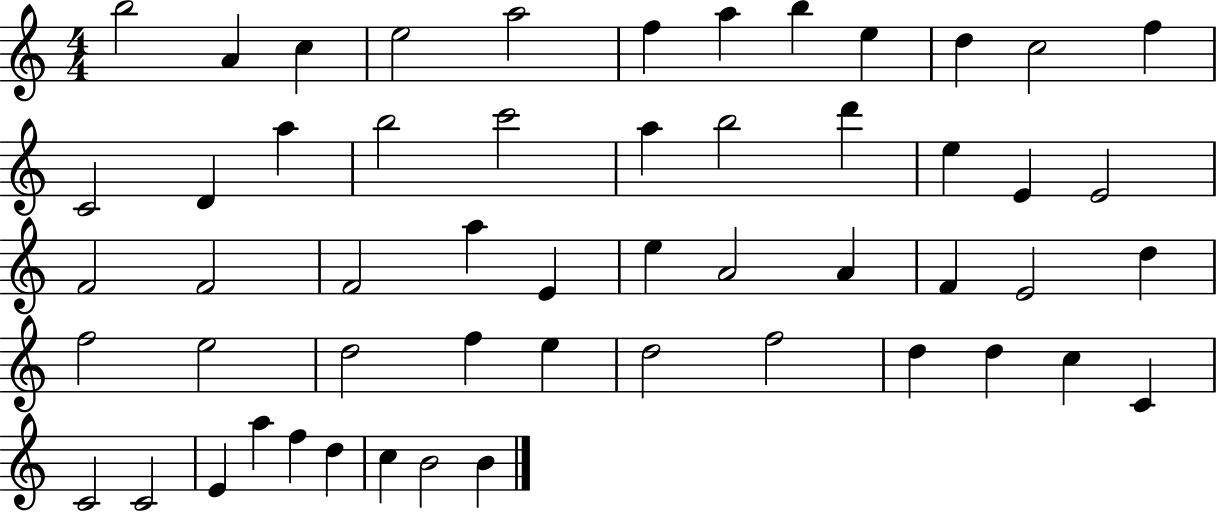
B5/h A4/q C5/q E5/h A5/h F5/q A5/q B5/q E5/q D5/q C5/h F5/q C4/h D4/q A5/q B5/h C6/h A5/q B5/h D6/q E5/q E4/q E4/h F4/h F4/h F4/h A5/q E4/q E5/q A4/h A4/q F4/q E4/h D5/q F5/h E5/h D5/h F5/q E5/q D5/h F5/h D5/q D5/q C5/q C4/q C4/h C4/h E4/q A5/q F5/q D5/q C5/q B4/h B4/q